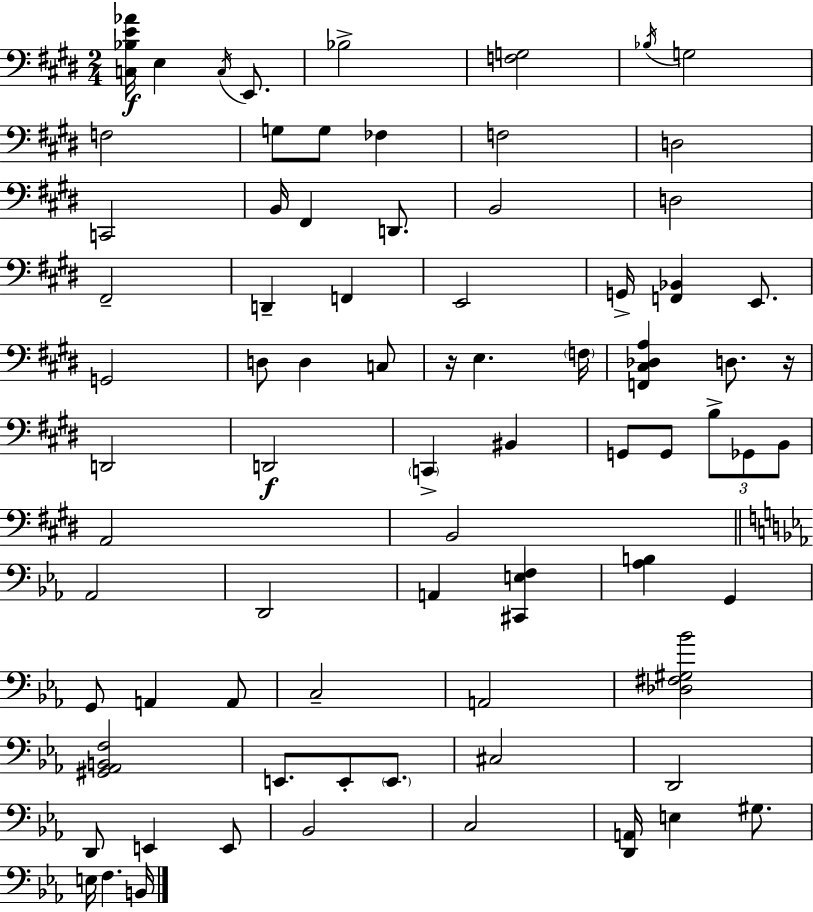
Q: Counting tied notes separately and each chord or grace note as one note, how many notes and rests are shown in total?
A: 77